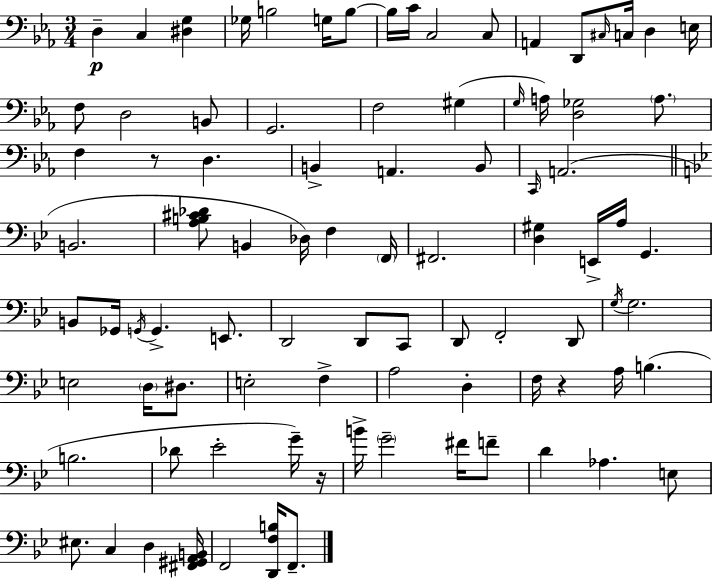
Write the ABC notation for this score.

X:1
T:
M:3/4
L:1/8
K:Eb clef=bass
!p!!tenuto!D,2 C,2 [^D,G,]2 | _G,/2 =B,4 =G,/2 =B,- | =B,/2 C/2 C,4 C, | =A,,2 D,, {^C,/2} =C,/2 D,2 =E,/2 |
F, D,4 =B,, | G,,6 | F,4 (^G,2 | {G,/2} =A,/2) [D,_G,]4 =A,3/2 |
F,2 z D,3 | !accent!=B,,2 =A,,3 =B,, | {C,,/2} (=A,,6 ||
K:Gm clef=bass
=B,,6 | [A,=B,^C_D] =B,,2 _D,/2) F,2 F,,/2 | ^F,,6 | [D,^G,]2 !accent!=E,,/2 A,/2 =G,,3 |
=B,, _G,,/2 {/=G,,/2} !accent!=G,,3 =E,,3/2 | D,,4 D,, C,, | D,, .F,,4 D,, | {/G,/2} G,6 |
=E,4 D,/2 ^D,3/2 | .=E,4 !accent!F,2 | A,4 .D,2 | F,/2 z2 A,/2 (=B,3 |
=B,6 | _D .E4 !tenuto!G/2) z/2 | !accent!=B/2 !tenuto!G4 ^F/2 !tenuto!=F | D2 _A,3 =E, |
^E,3/2 C,2 D,2 [^F,,^G,,A,,=B,,]/2 | F,,4 [D,,F,=B,]/2 !tenuto!F,,3/2 |]